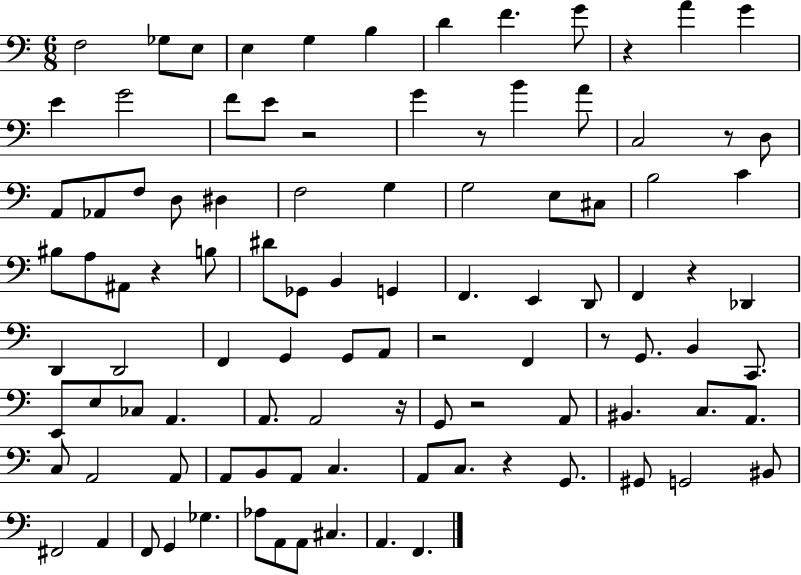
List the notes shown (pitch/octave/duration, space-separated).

F3/h Gb3/e E3/e E3/q G3/q B3/q D4/q F4/q. G4/e R/q A4/q G4/q E4/q G4/h F4/e E4/e R/h G4/q R/e B4/q A4/e C3/h R/e D3/e A2/e Ab2/e F3/e D3/e D#3/q F3/h G3/q G3/h E3/e C#3/e B3/h C4/q B#3/e A3/e A#2/e R/q B3/e D#4/e Gb2/e B2/q G2/q F2/q. E2/q D2/e F2/q R/q Db2/q D2/q D2/h F2/q G2/q G2/e A2/e R/h F2/q R/e G2/e. B2/q C2/e. E2/e E3/e Cb3/e A2/q. A2/e. A2/h R/s G2/e R/h A2/e B#2/q. C3/e. A2/e. C3/e A2/h A2/e A2/e B2/e A2/e C3/q. A2/e C3/e. R/q G2/e. G#2/e G2/h B#2/e F#2/h A2/q F2/e G2/q Gb3/q. Ab3/e A2/e A2/e C#3/q. A2/q. F2/q.